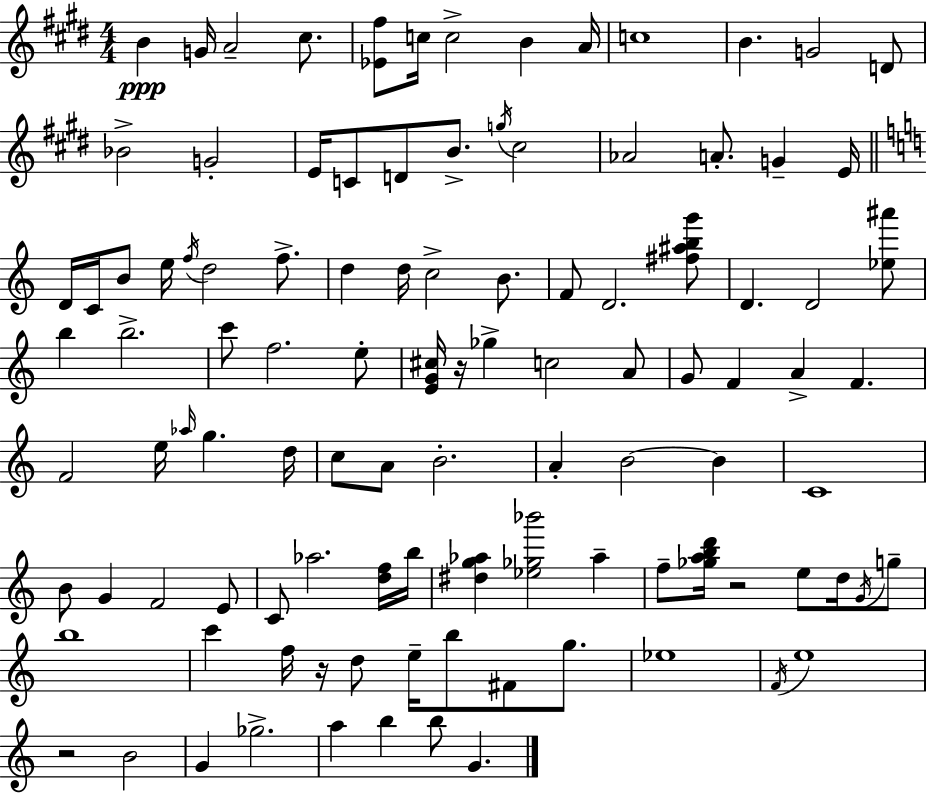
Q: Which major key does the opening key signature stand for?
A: E major